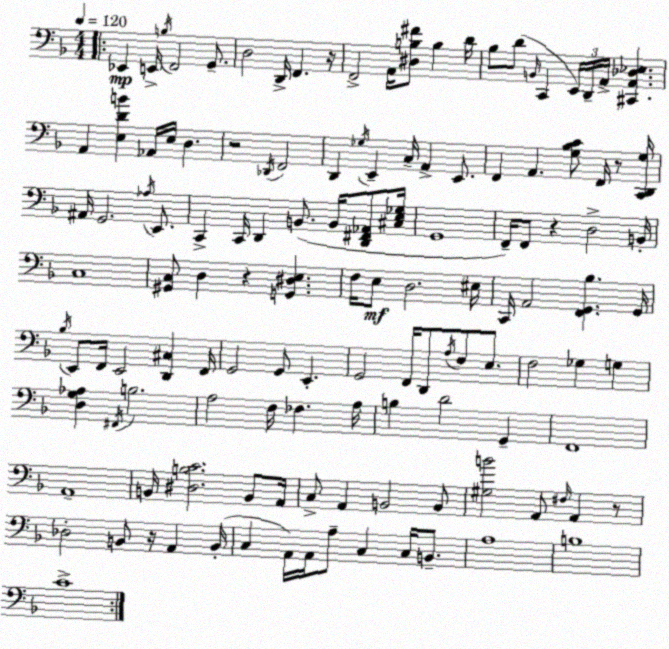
X:1
T:
M:4/4
L:1/8
Q:1/4=120
K:F clef=bass
|: !mp!_E,,2 !accent!=E,,/2 {/=B,/2} F,,4 !tenuto!G,,3/2 | D,4 !accent!D,,/2 F,,3 z/2 | !accent!F,,4 A,,/2 [^D,=B,^F] =B,2 =D/2 | B, (D {=B,,/2} C,,2 (3E,,/2) !tenuto!D,,/2 !accent!A,,/2 [^C,,A,,_D,_E,]3 |
A,,2 [E,D=B]2 _A,,/2 E,/2 D,3 | z4 {/_D,,/2} F,,4 | D,,2 {/_G,/2} !tenuto!E,,2 !tenuto!C,/2 !accent!A,,2 E,,3/2 | F,,2 A,,3 [G,B,C] F,,/2 z [C,,D,,G,]/2 |
^A,,/2 G,,6 {/_A,/2} E,,3/2 | !accent!C,,2 C,,/2 D,,2 (=B,,3/2 =B,,/2 [D,,^F,,_A,,] [^C,E,_G,]/2 | G,,8 | !tenuto!F,,/2) F,, z2 !accent!D,4 .=B,,/2 |
C,8 | [^G,,C,] D,2 z2 [=G,,^D,E,]3 | F,/2 !mf!E, D,6 ^E,/2 | C,,/2 A,,4 [F,,G,,B,]3 G,,/2 |
{/B,/2} E,, F,,/2 E,,4 [D,,^C,]2 F,,/2 | G,,4 G,, .E,,3 | G,,4 F,,/2 D,, {/A,/2} F, E,3/2 | F,4 _G,2 =G,2 |
[D,G,_A,]2 {/^F,,/2} =B,6 | A,4 F,/2 _F,3 A,/2 | =B,2 D4 !tenuto!G,,2 | F,,8 |
!tenuto!A,,8 | =B,,/2 [^D,=B,C]6 =B,, A,,/2 | !accent!C, A,,2 =B,,4 =B,, | [^G,=B]4 A,, {^F,/2} A,,2 z |
._D,4 =B,, z/2 A,,2 (.=B,,/2 | C,2 A,,/2) A,,/2 !tenuto!A, C,2 C,/2 !tenuto!=B,,3/2 | A,8 | =B,8 |
!accent!C8 :|